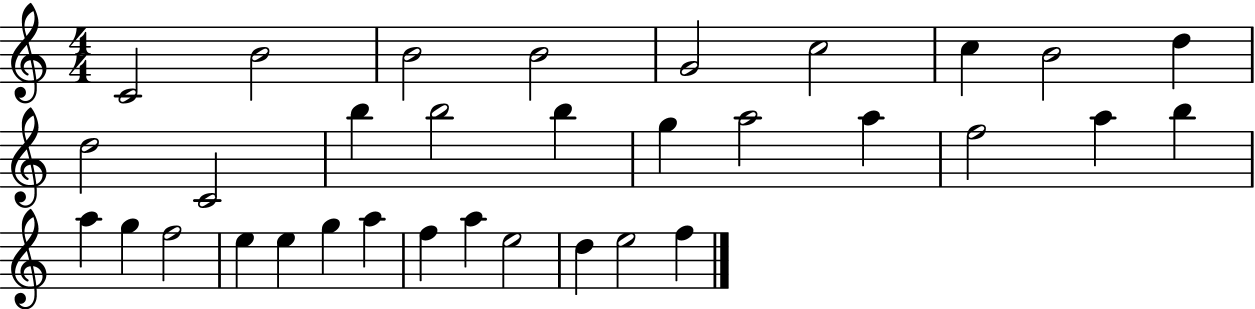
C4/h B4/h B4/h B4/h G4/h C5/h C5/q B4/h D5/q D5/h C4/h B5/q B5/h B5/q G5/q A5/h A5/q F5/h A5/q B5/q A5/q G5/q F5/h E5/q E5/q G5/q A5/q F5/q A5/q E5/h D5/q E5/h F5/q